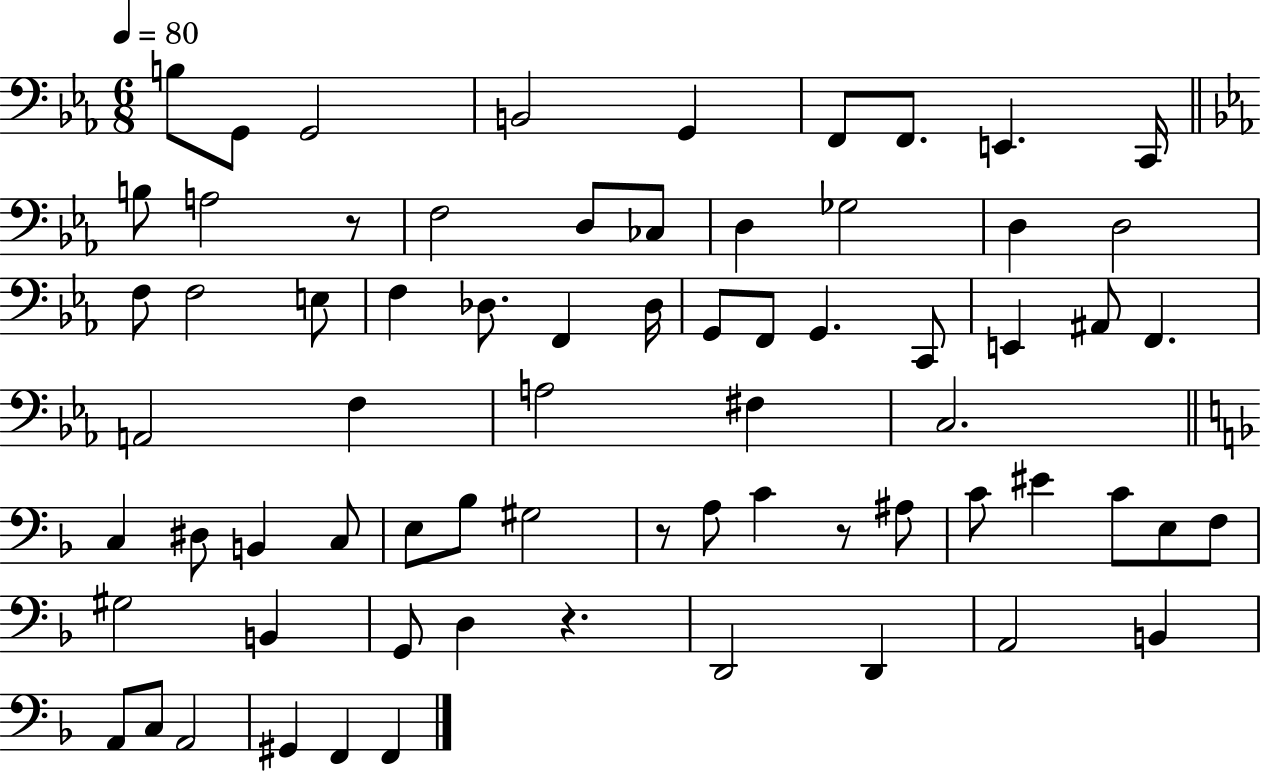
B3/e G2/e G2/h B2/h G2/q F2/e F2/e. E2/q. C2/s B3/e A3/h R/e F3/h D3/e Cb3/e D3/q Gb3/h D3/q D3/h F3/e F3/h E3/e F3/q Db3/e. F2/q Db3/s G2/e F2/e G2/q. C2/e E2/q A#2/e F2/q. A2/h F3/q A3/h F#3/q C3/h. C3/q D#3/e B2/q C3/e E3/e Bb3/e G#3/h R/e A3/e C4/q R/e A#3/e C4/e E#4/q C4/e E3/e F3/e G#3/h B2/q G2/e D3/q R/q. D2/h D2/q A2/h B2/q A2/e C3/e A2/h G#2/q F2/q F2/q